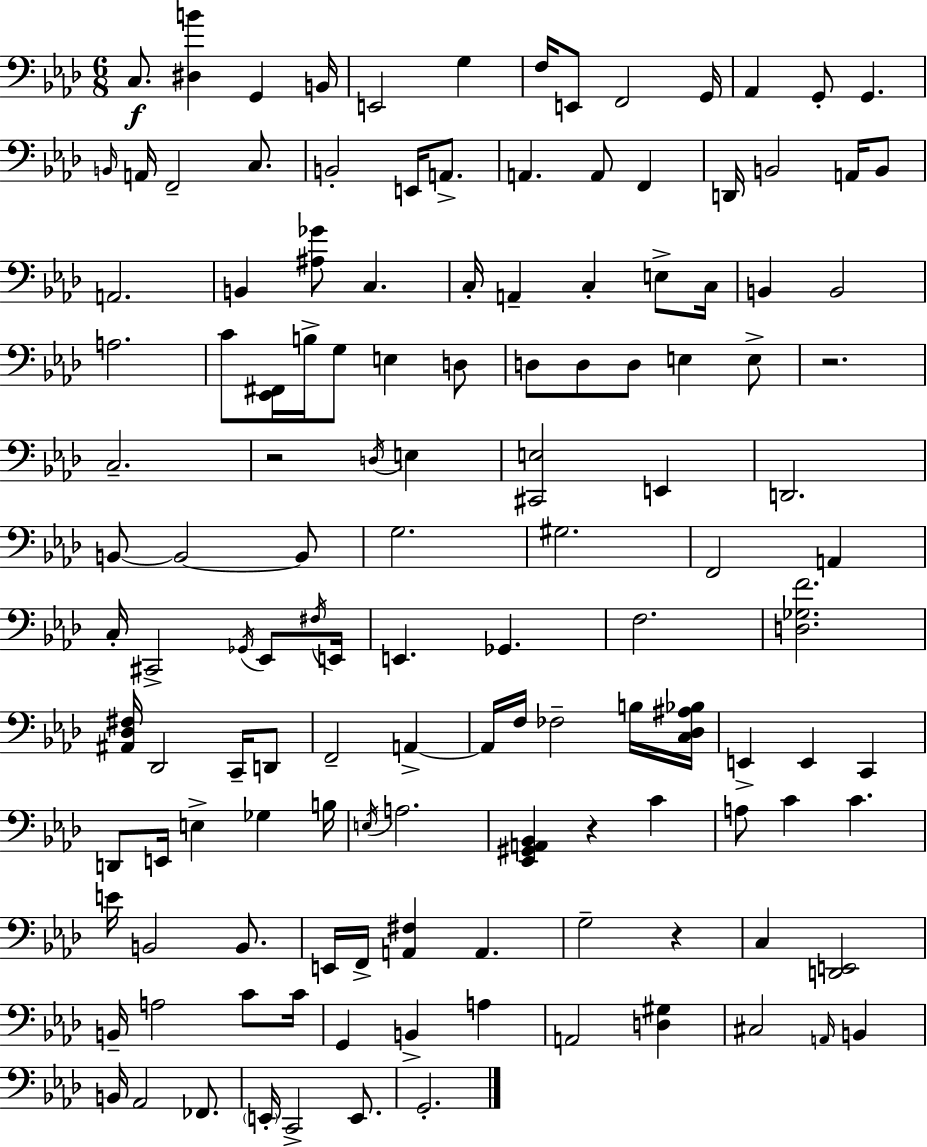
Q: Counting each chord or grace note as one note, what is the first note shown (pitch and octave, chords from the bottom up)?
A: C3